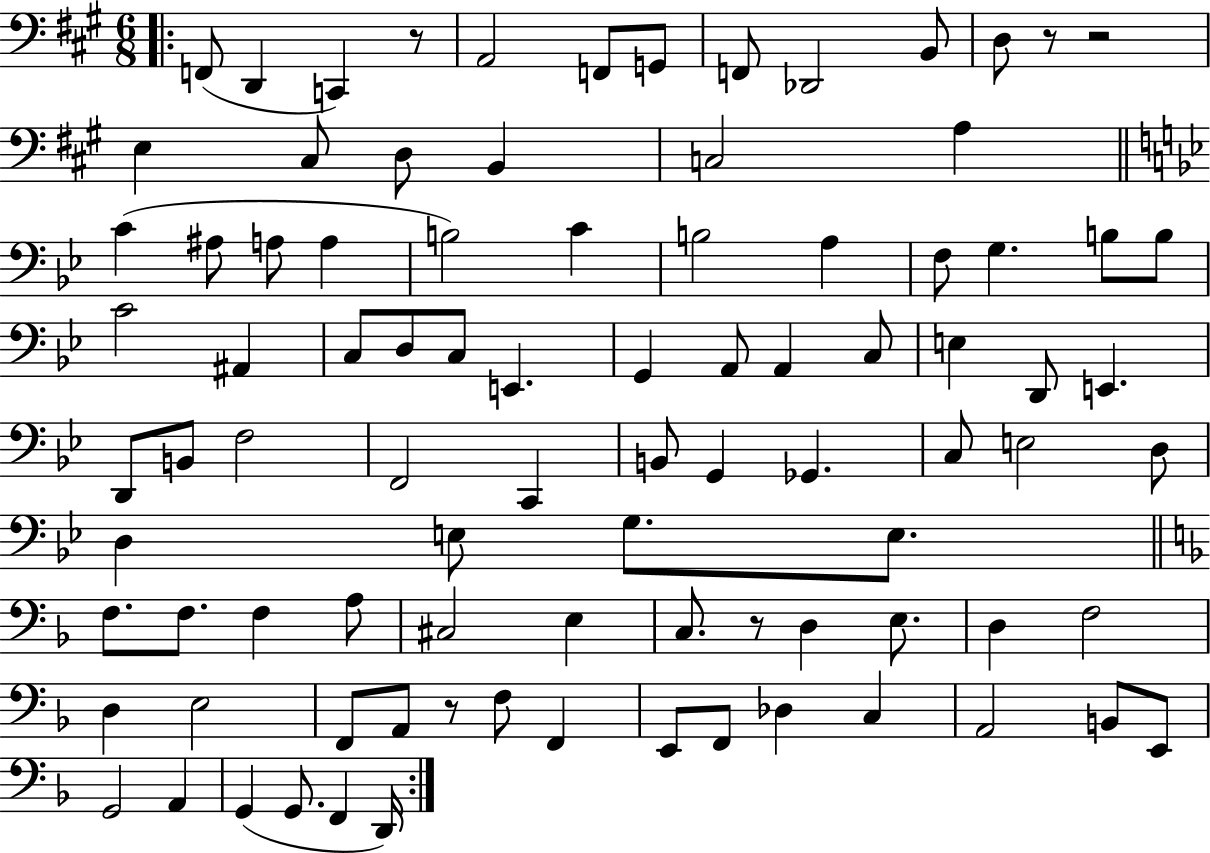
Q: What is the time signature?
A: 6/8